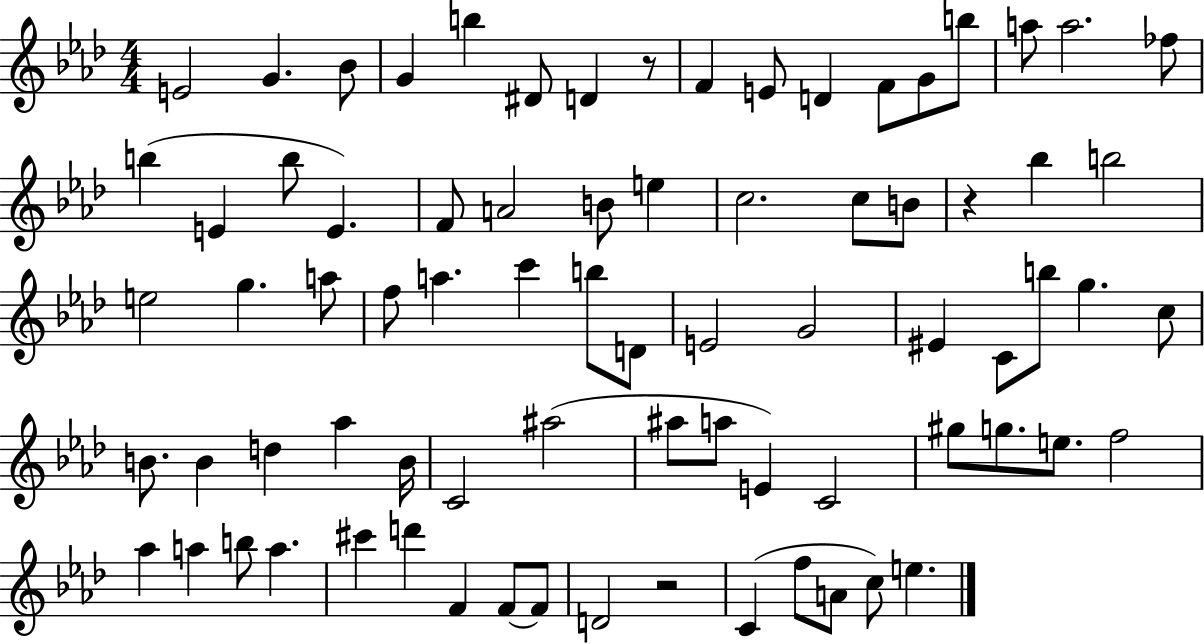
X:1
T:
M:4/4
L:1/8
K:Ab
=E4 G3 B | G2 =b2 ^D =D2 z | F2 =E =D2 F G =b | =a =a6 _f |
(=b2 =E2 =b =E3) | F =A4 =B =e2 | c6 c =B | z2 b2 =b4 |
=e4 g3 =a | f =a3 c'2 =b =D | =E4 G4 | ^E2 C =b g3 c |
=B3/2 =B2 =d2 a2 =B/2 | C4 (^a4 | ^a =a =E2) C4 | ^g =g3/2 =e3/2 f4 |
a2 =a2 =b =a3 | ^c'2 =d'2 F2 F- F | =D4 z4 | (C2 f =A c) =e3 |]